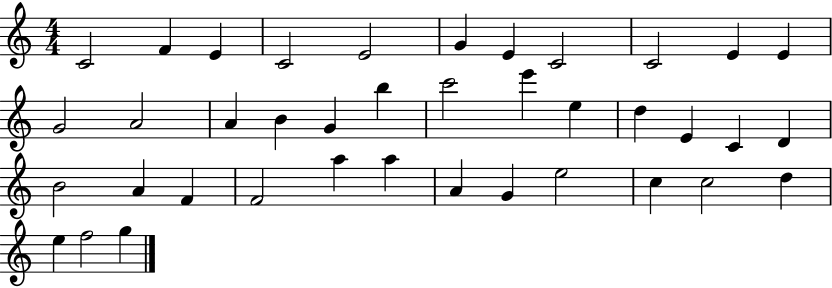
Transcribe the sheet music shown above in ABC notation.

X:1
T:
M:4/4
L:1/8
K:C
C4 F2 E2 | C4 E4 | G2 E2 C4 | C4 E2 E2 |
G4 A4 | A2 B2 G2 b2 | c'4 e'2 e2 | d2 E2 C2 D2 |
B4 A2 F2 | F4 a2 a2 | A2 G2 e4 | c2 c4 d2 |
e2 f4 g2 |]